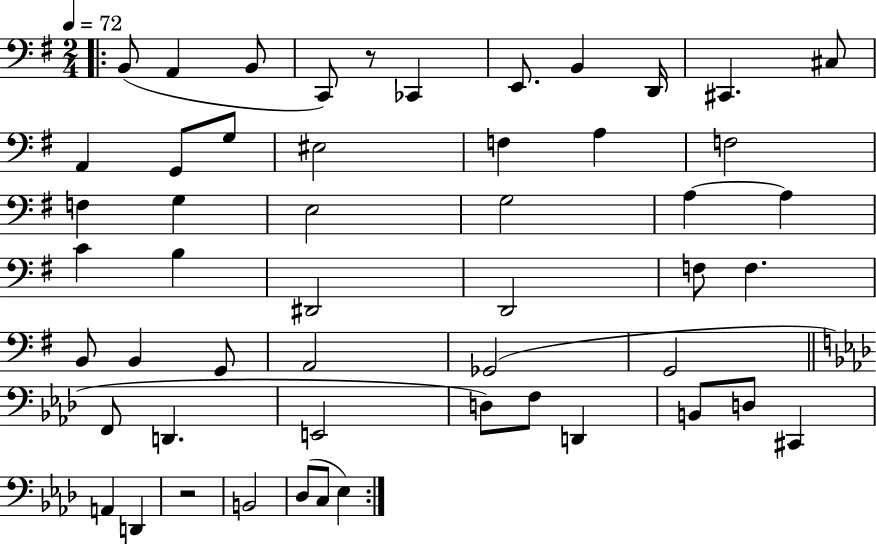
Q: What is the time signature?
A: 2/4